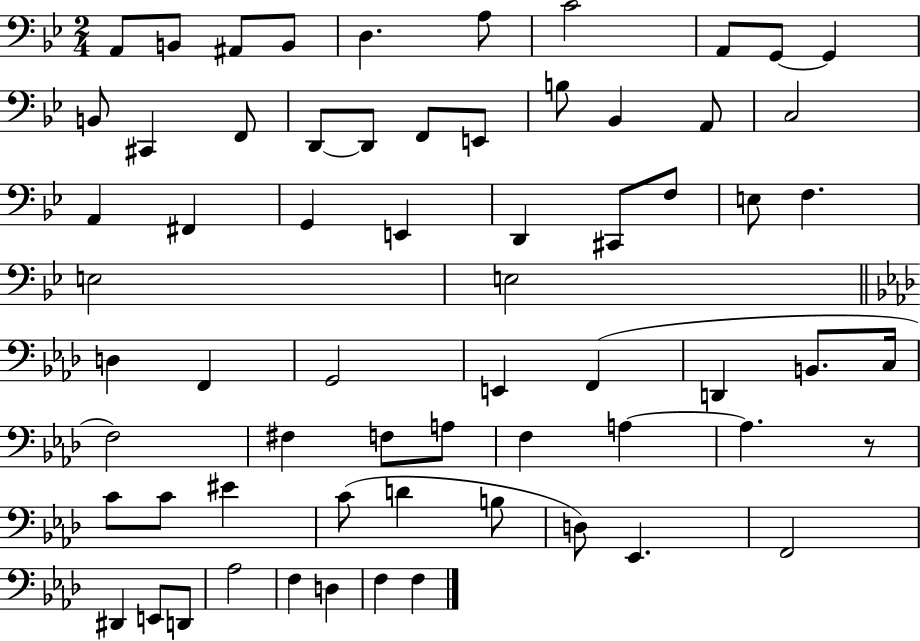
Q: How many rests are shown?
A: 1